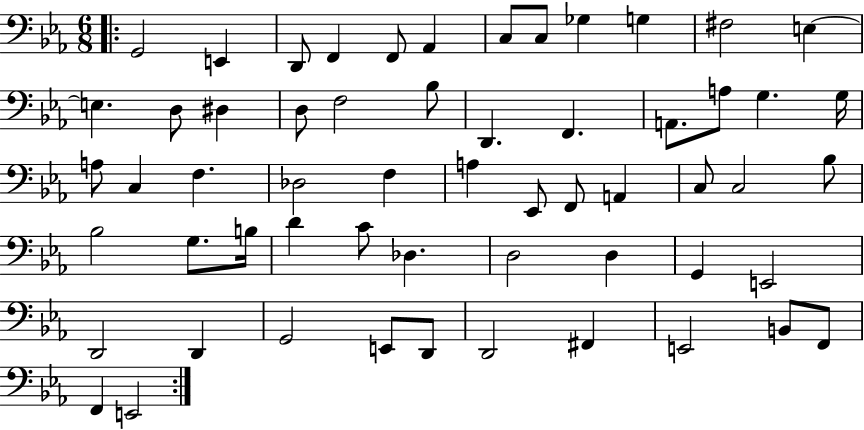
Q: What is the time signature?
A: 6/8